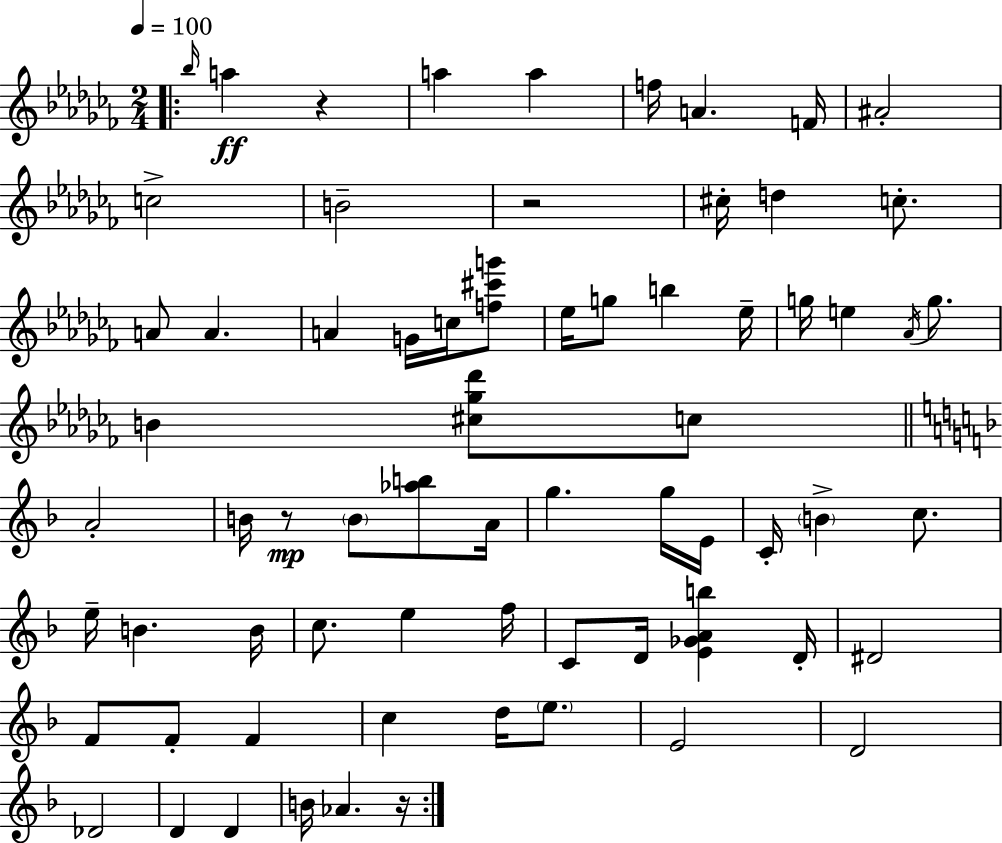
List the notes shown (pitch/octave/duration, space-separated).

{Bb5/s} A5/q R/q A5/q A5/q F5/s A4/q. F4/s A#4/h C5/h B4/h R/h C#5/s D5/q C5/e. A4/e A4/q. A4/q G4/s C5/s [F5,C#6,G6]/e Eb5/s G5/e B5/q Eb5/s G5/s E5/q {Ab4/s} G5/e. B4/q [C#5,Gb5,Db6]/e C5/e A4/h B4/s R/e B4/e [Ab5,B5]/e A4/s G5/q. G5/s E4/s C4/s B4/q C5/e. E5/s B4/q. B4/s C5/e. E5/q F5/s C4/e D4/s [E4,Gb4,A4,B5]/q D4/s D#4/h F4/e F4/e F4/q C5/q D5/s E5/e. E4/h D4/h Db4/h D4/q D4/q B4/s Ab4/q. R/s